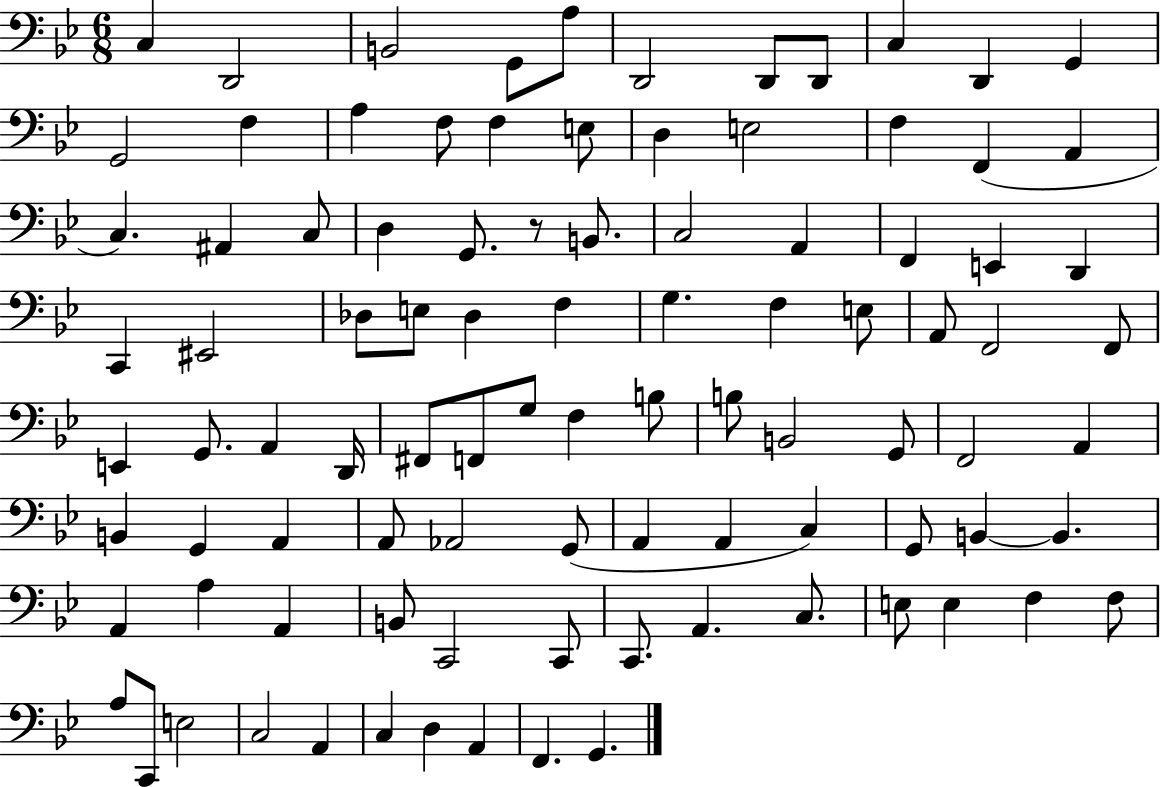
C3/q D2/h B2/h G2/e A3/e D2/h D2/e D2/e C3/q D2/q G2/q G2/h F3/q A3/q F3/e F3/q E3/e D3/q E3/h F3/q F2/q A2/q C3/q. A#2/q C3/e D3/q G2/e. R/e B2/e. C3/h A2/q F2/q E2/q D2/q C2/q E#2/h Db3/e E3/e Db3/q F3/q G3/q. F3/q E3/e A2/e F2/h F2/e E2/q G2/e. A2/q D2/s F#2/e F2/e G3/e F3/q B3/e B3/e B2/h G2/e F2/h A2/q B2/q G2/q A2/q A2/e Ab2/h G2/e A2/q A2/q C3/q G2/e B2/q B2/q. A2/q A3/q A2/q B2/e C2/h C2/e C2/e. A2/q. C3/e. E3/e E3/q F3/q F3/e A3/e C2/e E3/h C3/h A2/q C3/q D3/q A2/q F2/q. G2/q.